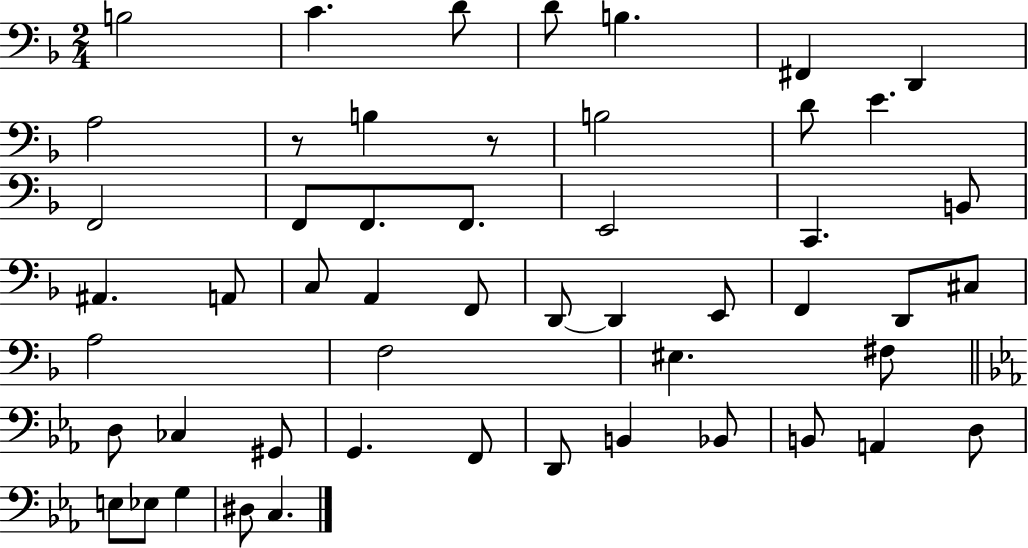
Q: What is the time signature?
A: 2/4